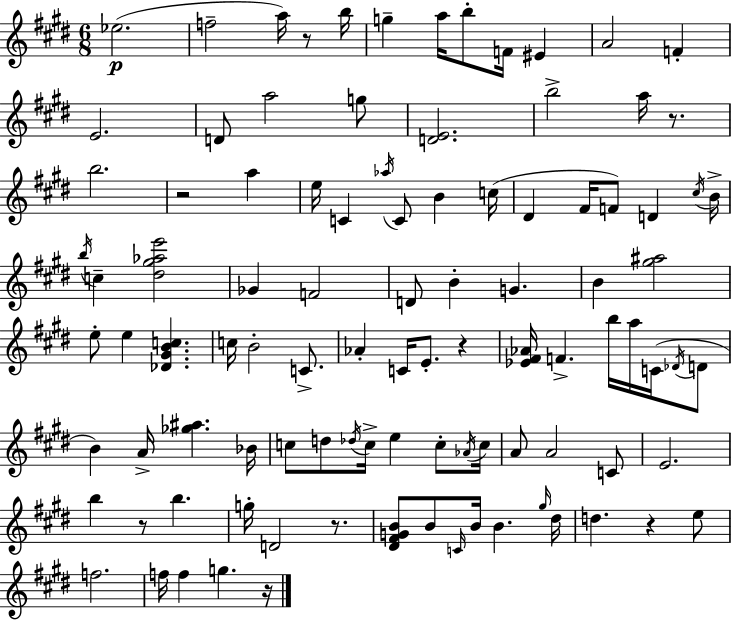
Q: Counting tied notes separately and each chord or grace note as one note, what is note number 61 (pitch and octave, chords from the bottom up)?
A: [Gb5,A#5]